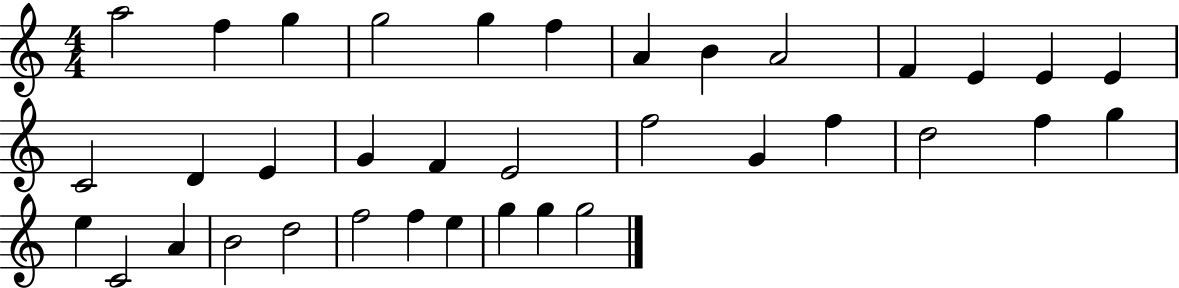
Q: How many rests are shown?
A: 0